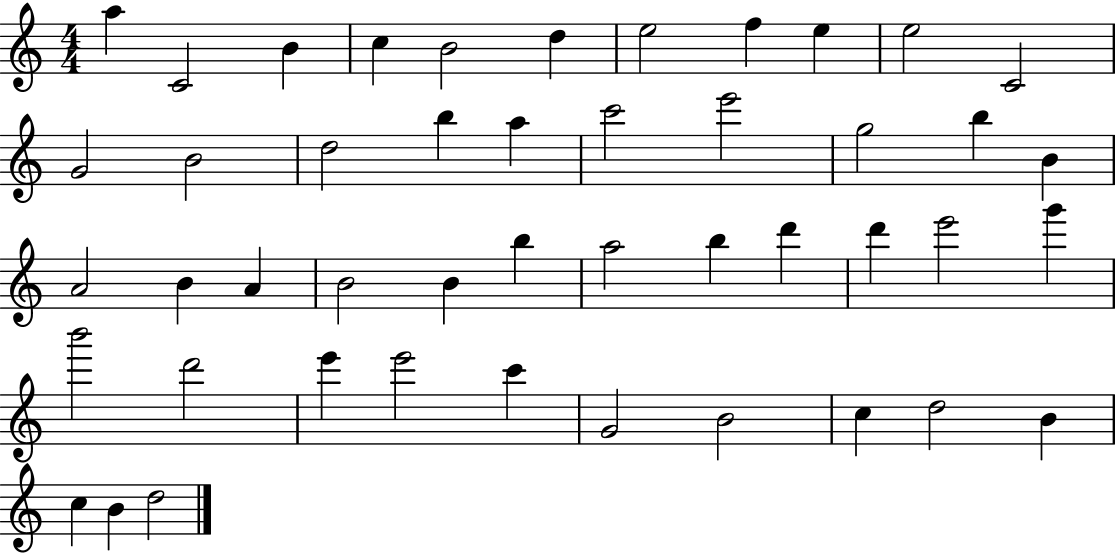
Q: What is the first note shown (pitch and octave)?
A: A5